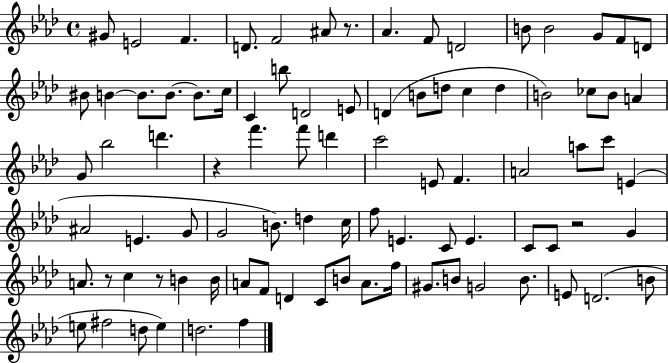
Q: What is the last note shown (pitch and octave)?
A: F5